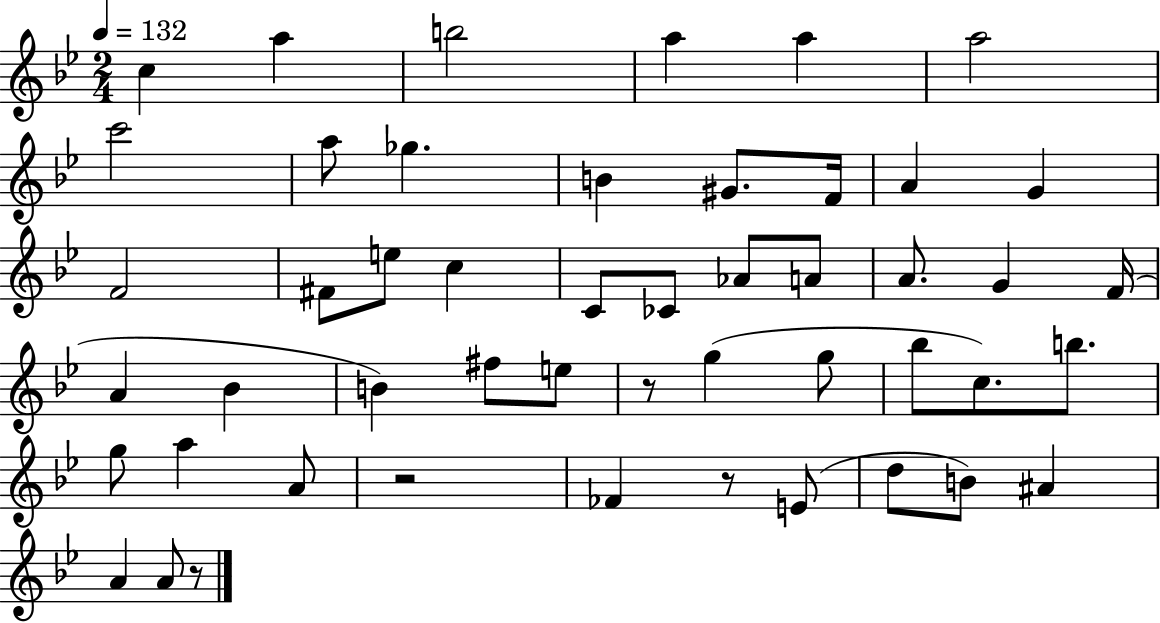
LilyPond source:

{
  \clef treble
  \numericTimeSignature
  \time 2/4
  \key bes \major
  \tempo 4 = 132
  c''4 a''4 | b''2 | a''4 a''4 | a''2 | \break c'''2 | a''8 ges''4. | b'4 gis'8. f'16 | a'4 g'4 | \break f'2 | fis'8 e''8 c''4 | c'8 ces'8 aes'8 a'8 | a'8. g'4 f'16( | \break a'4 bes'4 | b'4) fis''8 e''8 | r8 g''4( g''8 | bes''8 c''8.) b''8. | \break g''8 a''4 a'8 | r2 | fes'4 r8 e'8( | d''8 b'8) ais'4 | \break a'4 a'8 r8 | \bar "|."
}